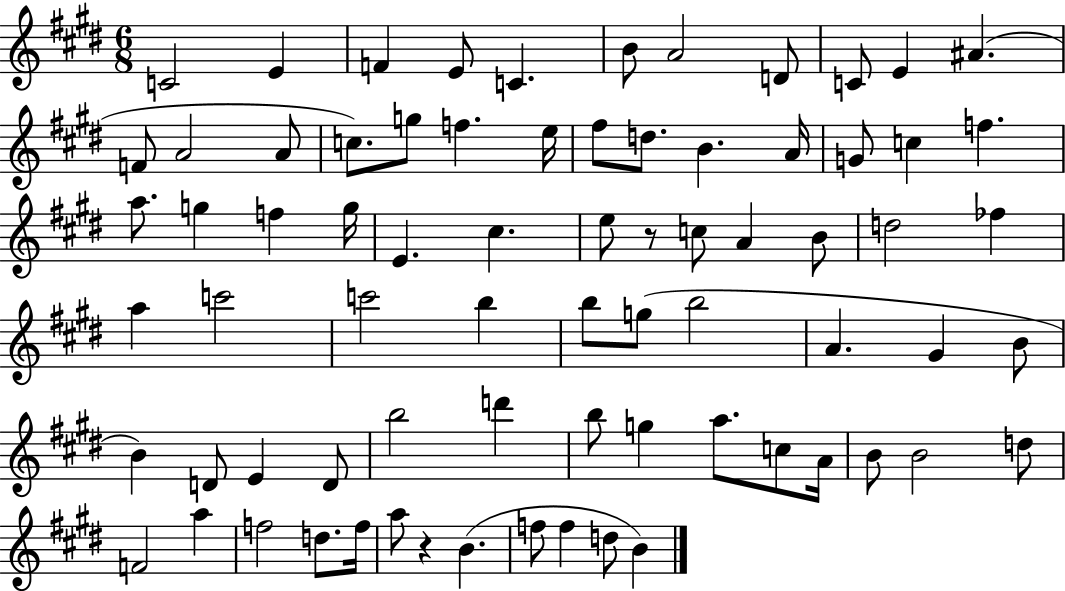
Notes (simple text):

C4/h E4/q F4/q E4/e C4/q. B4/e A4/h D4/e C4/e E4/q A#4/q. F4/e A4/h A4/e C5/e. G5/e F5/q. E5/s F#5/e D5/e. B4/q. A4/s G4/e C5/q F5/q. A5/e. G5/q F5/q G5/s E4/q. C#5/q. E5/e R/e C5/e A4/q B4/e D5/h Fb5/q A5/q C6/h C6/h B5/q B5/e G5/e B5/h A4/q. G#4/q B4/e B4/q D4/e E4/q D4/e B5/h D6/q B5/e G5/q A5/e. C5/e A4/s B4/e B4/h D5/e F4/h A5/q F5/h D5/e. F5/s A5/e R/q B4/q. F5/e F5/q D5/e B4/q